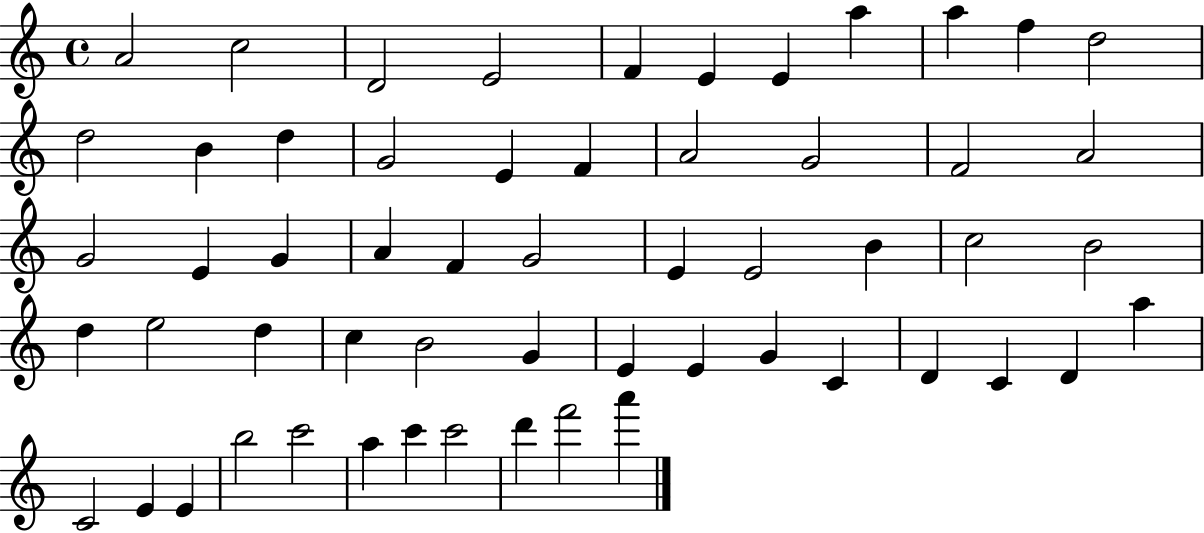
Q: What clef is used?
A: treble